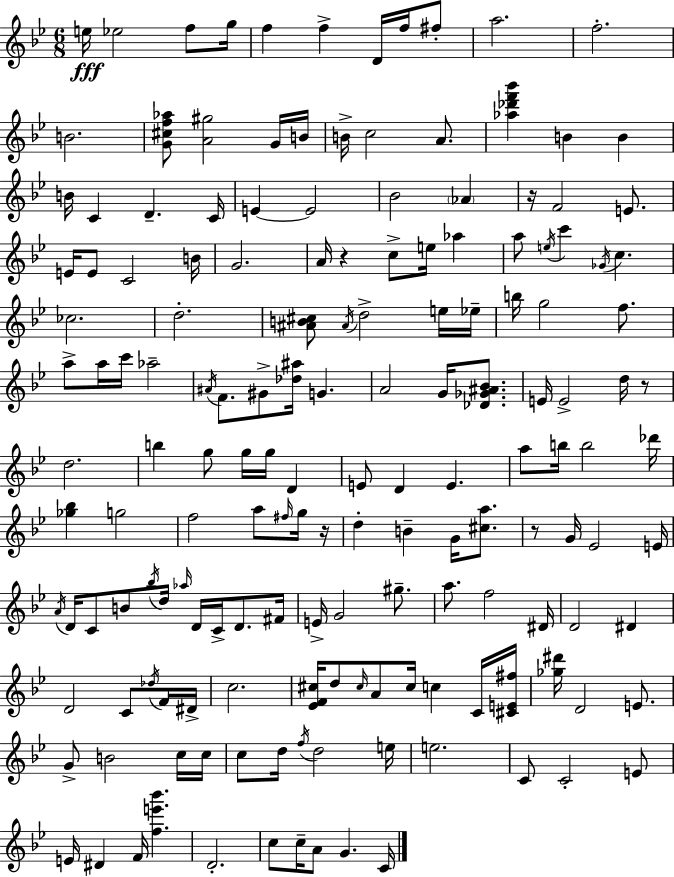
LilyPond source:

{
  \clef treble
  \numericTimeSignature
  \time 6/8
  \key g \minor
  e''16\fff ees''2 f''8 g''16 | f''4 f''4-> d'16 f''16 fis''8-. | a''2. | f''2.-. | \break b'2. | <g' cis'' f'' aes''>8 <a' gis''>2 g'16 b'16 | b'16-> c''2 a'8. | <aes'' des''' f''' bes'''>4 b'4 b'4 | \break b'16 c'4 d'4.-- c'16 | e'4~ e'2 | bes'2 \parenthesize aes'4 | r16 f'2 e'8. | \break e'16 e'8 c'2 b'16 | g'2. | a'16 r4 c''8-> e''16 aes''4 | a''8 \acciaccatura { e''16 } c'''4 \acciaccatura { ges'16 } c''4. | \break ces''2. | d''2.-. | <ais' b' cis''>8 \acciaccatura { ais'16 } d''2-> e''16 ees''16-- | b''16 g''2 f''8. | \break a''8-> a''16 c'''16 aes''2-- | \acciaccatura { ais'16 } f'8. gis'8-> <des'' ais''>16 g'4. | a'2 g'16 <des' ges' ais' bes'>8. | e'16 e'2-> d''16 r8 | \break d''2. | b''4 g''8 g''16 g''16 d'4 | e'8 d'4 e'4. | a''8 b''16 b''2 des'''16 | \break <ges'' bes''>4 g''2 | f''2 a''8 \grace { fis''16 } g''16 r16 | d''4-. b'4-- g'16 <cis'' a''>8. | r8 g'16 ees'2 e'16 | \break \acciaccatura { a'16 } d'16 c'8 b'8 \acciaccatura { bes''16 } d''16 \grace { aes''16 } d'16 c'16-> d'8. fis'16 | e'16-> g'2 gis''8.-- | a''8. f''2 dis'16 | d'2 dis'4 | \break d'2 c'8 \acciaccatura { des''16 } f'16 dis'16-> | c''2. | <ees' f' cis''>16 d''8 \grace { cis''16 } a'8 cis''16 c''4 c'16 <cis' e' fis''>16 | <ges'' dis'''>16 d'2 e'8. | \break g'8-> b'2 c''16 c''16 | c''8 d''16 \acciaccatura { f''16 } d''2 e''16 | e''2. | c'8 c'2-. e'8 | \break e'16 dis'4 f'16 <f'' e''' bes'''>4. | d'2.-. | c''8 c''16-- a'8 g'4. c'16 | \bar "|."
}